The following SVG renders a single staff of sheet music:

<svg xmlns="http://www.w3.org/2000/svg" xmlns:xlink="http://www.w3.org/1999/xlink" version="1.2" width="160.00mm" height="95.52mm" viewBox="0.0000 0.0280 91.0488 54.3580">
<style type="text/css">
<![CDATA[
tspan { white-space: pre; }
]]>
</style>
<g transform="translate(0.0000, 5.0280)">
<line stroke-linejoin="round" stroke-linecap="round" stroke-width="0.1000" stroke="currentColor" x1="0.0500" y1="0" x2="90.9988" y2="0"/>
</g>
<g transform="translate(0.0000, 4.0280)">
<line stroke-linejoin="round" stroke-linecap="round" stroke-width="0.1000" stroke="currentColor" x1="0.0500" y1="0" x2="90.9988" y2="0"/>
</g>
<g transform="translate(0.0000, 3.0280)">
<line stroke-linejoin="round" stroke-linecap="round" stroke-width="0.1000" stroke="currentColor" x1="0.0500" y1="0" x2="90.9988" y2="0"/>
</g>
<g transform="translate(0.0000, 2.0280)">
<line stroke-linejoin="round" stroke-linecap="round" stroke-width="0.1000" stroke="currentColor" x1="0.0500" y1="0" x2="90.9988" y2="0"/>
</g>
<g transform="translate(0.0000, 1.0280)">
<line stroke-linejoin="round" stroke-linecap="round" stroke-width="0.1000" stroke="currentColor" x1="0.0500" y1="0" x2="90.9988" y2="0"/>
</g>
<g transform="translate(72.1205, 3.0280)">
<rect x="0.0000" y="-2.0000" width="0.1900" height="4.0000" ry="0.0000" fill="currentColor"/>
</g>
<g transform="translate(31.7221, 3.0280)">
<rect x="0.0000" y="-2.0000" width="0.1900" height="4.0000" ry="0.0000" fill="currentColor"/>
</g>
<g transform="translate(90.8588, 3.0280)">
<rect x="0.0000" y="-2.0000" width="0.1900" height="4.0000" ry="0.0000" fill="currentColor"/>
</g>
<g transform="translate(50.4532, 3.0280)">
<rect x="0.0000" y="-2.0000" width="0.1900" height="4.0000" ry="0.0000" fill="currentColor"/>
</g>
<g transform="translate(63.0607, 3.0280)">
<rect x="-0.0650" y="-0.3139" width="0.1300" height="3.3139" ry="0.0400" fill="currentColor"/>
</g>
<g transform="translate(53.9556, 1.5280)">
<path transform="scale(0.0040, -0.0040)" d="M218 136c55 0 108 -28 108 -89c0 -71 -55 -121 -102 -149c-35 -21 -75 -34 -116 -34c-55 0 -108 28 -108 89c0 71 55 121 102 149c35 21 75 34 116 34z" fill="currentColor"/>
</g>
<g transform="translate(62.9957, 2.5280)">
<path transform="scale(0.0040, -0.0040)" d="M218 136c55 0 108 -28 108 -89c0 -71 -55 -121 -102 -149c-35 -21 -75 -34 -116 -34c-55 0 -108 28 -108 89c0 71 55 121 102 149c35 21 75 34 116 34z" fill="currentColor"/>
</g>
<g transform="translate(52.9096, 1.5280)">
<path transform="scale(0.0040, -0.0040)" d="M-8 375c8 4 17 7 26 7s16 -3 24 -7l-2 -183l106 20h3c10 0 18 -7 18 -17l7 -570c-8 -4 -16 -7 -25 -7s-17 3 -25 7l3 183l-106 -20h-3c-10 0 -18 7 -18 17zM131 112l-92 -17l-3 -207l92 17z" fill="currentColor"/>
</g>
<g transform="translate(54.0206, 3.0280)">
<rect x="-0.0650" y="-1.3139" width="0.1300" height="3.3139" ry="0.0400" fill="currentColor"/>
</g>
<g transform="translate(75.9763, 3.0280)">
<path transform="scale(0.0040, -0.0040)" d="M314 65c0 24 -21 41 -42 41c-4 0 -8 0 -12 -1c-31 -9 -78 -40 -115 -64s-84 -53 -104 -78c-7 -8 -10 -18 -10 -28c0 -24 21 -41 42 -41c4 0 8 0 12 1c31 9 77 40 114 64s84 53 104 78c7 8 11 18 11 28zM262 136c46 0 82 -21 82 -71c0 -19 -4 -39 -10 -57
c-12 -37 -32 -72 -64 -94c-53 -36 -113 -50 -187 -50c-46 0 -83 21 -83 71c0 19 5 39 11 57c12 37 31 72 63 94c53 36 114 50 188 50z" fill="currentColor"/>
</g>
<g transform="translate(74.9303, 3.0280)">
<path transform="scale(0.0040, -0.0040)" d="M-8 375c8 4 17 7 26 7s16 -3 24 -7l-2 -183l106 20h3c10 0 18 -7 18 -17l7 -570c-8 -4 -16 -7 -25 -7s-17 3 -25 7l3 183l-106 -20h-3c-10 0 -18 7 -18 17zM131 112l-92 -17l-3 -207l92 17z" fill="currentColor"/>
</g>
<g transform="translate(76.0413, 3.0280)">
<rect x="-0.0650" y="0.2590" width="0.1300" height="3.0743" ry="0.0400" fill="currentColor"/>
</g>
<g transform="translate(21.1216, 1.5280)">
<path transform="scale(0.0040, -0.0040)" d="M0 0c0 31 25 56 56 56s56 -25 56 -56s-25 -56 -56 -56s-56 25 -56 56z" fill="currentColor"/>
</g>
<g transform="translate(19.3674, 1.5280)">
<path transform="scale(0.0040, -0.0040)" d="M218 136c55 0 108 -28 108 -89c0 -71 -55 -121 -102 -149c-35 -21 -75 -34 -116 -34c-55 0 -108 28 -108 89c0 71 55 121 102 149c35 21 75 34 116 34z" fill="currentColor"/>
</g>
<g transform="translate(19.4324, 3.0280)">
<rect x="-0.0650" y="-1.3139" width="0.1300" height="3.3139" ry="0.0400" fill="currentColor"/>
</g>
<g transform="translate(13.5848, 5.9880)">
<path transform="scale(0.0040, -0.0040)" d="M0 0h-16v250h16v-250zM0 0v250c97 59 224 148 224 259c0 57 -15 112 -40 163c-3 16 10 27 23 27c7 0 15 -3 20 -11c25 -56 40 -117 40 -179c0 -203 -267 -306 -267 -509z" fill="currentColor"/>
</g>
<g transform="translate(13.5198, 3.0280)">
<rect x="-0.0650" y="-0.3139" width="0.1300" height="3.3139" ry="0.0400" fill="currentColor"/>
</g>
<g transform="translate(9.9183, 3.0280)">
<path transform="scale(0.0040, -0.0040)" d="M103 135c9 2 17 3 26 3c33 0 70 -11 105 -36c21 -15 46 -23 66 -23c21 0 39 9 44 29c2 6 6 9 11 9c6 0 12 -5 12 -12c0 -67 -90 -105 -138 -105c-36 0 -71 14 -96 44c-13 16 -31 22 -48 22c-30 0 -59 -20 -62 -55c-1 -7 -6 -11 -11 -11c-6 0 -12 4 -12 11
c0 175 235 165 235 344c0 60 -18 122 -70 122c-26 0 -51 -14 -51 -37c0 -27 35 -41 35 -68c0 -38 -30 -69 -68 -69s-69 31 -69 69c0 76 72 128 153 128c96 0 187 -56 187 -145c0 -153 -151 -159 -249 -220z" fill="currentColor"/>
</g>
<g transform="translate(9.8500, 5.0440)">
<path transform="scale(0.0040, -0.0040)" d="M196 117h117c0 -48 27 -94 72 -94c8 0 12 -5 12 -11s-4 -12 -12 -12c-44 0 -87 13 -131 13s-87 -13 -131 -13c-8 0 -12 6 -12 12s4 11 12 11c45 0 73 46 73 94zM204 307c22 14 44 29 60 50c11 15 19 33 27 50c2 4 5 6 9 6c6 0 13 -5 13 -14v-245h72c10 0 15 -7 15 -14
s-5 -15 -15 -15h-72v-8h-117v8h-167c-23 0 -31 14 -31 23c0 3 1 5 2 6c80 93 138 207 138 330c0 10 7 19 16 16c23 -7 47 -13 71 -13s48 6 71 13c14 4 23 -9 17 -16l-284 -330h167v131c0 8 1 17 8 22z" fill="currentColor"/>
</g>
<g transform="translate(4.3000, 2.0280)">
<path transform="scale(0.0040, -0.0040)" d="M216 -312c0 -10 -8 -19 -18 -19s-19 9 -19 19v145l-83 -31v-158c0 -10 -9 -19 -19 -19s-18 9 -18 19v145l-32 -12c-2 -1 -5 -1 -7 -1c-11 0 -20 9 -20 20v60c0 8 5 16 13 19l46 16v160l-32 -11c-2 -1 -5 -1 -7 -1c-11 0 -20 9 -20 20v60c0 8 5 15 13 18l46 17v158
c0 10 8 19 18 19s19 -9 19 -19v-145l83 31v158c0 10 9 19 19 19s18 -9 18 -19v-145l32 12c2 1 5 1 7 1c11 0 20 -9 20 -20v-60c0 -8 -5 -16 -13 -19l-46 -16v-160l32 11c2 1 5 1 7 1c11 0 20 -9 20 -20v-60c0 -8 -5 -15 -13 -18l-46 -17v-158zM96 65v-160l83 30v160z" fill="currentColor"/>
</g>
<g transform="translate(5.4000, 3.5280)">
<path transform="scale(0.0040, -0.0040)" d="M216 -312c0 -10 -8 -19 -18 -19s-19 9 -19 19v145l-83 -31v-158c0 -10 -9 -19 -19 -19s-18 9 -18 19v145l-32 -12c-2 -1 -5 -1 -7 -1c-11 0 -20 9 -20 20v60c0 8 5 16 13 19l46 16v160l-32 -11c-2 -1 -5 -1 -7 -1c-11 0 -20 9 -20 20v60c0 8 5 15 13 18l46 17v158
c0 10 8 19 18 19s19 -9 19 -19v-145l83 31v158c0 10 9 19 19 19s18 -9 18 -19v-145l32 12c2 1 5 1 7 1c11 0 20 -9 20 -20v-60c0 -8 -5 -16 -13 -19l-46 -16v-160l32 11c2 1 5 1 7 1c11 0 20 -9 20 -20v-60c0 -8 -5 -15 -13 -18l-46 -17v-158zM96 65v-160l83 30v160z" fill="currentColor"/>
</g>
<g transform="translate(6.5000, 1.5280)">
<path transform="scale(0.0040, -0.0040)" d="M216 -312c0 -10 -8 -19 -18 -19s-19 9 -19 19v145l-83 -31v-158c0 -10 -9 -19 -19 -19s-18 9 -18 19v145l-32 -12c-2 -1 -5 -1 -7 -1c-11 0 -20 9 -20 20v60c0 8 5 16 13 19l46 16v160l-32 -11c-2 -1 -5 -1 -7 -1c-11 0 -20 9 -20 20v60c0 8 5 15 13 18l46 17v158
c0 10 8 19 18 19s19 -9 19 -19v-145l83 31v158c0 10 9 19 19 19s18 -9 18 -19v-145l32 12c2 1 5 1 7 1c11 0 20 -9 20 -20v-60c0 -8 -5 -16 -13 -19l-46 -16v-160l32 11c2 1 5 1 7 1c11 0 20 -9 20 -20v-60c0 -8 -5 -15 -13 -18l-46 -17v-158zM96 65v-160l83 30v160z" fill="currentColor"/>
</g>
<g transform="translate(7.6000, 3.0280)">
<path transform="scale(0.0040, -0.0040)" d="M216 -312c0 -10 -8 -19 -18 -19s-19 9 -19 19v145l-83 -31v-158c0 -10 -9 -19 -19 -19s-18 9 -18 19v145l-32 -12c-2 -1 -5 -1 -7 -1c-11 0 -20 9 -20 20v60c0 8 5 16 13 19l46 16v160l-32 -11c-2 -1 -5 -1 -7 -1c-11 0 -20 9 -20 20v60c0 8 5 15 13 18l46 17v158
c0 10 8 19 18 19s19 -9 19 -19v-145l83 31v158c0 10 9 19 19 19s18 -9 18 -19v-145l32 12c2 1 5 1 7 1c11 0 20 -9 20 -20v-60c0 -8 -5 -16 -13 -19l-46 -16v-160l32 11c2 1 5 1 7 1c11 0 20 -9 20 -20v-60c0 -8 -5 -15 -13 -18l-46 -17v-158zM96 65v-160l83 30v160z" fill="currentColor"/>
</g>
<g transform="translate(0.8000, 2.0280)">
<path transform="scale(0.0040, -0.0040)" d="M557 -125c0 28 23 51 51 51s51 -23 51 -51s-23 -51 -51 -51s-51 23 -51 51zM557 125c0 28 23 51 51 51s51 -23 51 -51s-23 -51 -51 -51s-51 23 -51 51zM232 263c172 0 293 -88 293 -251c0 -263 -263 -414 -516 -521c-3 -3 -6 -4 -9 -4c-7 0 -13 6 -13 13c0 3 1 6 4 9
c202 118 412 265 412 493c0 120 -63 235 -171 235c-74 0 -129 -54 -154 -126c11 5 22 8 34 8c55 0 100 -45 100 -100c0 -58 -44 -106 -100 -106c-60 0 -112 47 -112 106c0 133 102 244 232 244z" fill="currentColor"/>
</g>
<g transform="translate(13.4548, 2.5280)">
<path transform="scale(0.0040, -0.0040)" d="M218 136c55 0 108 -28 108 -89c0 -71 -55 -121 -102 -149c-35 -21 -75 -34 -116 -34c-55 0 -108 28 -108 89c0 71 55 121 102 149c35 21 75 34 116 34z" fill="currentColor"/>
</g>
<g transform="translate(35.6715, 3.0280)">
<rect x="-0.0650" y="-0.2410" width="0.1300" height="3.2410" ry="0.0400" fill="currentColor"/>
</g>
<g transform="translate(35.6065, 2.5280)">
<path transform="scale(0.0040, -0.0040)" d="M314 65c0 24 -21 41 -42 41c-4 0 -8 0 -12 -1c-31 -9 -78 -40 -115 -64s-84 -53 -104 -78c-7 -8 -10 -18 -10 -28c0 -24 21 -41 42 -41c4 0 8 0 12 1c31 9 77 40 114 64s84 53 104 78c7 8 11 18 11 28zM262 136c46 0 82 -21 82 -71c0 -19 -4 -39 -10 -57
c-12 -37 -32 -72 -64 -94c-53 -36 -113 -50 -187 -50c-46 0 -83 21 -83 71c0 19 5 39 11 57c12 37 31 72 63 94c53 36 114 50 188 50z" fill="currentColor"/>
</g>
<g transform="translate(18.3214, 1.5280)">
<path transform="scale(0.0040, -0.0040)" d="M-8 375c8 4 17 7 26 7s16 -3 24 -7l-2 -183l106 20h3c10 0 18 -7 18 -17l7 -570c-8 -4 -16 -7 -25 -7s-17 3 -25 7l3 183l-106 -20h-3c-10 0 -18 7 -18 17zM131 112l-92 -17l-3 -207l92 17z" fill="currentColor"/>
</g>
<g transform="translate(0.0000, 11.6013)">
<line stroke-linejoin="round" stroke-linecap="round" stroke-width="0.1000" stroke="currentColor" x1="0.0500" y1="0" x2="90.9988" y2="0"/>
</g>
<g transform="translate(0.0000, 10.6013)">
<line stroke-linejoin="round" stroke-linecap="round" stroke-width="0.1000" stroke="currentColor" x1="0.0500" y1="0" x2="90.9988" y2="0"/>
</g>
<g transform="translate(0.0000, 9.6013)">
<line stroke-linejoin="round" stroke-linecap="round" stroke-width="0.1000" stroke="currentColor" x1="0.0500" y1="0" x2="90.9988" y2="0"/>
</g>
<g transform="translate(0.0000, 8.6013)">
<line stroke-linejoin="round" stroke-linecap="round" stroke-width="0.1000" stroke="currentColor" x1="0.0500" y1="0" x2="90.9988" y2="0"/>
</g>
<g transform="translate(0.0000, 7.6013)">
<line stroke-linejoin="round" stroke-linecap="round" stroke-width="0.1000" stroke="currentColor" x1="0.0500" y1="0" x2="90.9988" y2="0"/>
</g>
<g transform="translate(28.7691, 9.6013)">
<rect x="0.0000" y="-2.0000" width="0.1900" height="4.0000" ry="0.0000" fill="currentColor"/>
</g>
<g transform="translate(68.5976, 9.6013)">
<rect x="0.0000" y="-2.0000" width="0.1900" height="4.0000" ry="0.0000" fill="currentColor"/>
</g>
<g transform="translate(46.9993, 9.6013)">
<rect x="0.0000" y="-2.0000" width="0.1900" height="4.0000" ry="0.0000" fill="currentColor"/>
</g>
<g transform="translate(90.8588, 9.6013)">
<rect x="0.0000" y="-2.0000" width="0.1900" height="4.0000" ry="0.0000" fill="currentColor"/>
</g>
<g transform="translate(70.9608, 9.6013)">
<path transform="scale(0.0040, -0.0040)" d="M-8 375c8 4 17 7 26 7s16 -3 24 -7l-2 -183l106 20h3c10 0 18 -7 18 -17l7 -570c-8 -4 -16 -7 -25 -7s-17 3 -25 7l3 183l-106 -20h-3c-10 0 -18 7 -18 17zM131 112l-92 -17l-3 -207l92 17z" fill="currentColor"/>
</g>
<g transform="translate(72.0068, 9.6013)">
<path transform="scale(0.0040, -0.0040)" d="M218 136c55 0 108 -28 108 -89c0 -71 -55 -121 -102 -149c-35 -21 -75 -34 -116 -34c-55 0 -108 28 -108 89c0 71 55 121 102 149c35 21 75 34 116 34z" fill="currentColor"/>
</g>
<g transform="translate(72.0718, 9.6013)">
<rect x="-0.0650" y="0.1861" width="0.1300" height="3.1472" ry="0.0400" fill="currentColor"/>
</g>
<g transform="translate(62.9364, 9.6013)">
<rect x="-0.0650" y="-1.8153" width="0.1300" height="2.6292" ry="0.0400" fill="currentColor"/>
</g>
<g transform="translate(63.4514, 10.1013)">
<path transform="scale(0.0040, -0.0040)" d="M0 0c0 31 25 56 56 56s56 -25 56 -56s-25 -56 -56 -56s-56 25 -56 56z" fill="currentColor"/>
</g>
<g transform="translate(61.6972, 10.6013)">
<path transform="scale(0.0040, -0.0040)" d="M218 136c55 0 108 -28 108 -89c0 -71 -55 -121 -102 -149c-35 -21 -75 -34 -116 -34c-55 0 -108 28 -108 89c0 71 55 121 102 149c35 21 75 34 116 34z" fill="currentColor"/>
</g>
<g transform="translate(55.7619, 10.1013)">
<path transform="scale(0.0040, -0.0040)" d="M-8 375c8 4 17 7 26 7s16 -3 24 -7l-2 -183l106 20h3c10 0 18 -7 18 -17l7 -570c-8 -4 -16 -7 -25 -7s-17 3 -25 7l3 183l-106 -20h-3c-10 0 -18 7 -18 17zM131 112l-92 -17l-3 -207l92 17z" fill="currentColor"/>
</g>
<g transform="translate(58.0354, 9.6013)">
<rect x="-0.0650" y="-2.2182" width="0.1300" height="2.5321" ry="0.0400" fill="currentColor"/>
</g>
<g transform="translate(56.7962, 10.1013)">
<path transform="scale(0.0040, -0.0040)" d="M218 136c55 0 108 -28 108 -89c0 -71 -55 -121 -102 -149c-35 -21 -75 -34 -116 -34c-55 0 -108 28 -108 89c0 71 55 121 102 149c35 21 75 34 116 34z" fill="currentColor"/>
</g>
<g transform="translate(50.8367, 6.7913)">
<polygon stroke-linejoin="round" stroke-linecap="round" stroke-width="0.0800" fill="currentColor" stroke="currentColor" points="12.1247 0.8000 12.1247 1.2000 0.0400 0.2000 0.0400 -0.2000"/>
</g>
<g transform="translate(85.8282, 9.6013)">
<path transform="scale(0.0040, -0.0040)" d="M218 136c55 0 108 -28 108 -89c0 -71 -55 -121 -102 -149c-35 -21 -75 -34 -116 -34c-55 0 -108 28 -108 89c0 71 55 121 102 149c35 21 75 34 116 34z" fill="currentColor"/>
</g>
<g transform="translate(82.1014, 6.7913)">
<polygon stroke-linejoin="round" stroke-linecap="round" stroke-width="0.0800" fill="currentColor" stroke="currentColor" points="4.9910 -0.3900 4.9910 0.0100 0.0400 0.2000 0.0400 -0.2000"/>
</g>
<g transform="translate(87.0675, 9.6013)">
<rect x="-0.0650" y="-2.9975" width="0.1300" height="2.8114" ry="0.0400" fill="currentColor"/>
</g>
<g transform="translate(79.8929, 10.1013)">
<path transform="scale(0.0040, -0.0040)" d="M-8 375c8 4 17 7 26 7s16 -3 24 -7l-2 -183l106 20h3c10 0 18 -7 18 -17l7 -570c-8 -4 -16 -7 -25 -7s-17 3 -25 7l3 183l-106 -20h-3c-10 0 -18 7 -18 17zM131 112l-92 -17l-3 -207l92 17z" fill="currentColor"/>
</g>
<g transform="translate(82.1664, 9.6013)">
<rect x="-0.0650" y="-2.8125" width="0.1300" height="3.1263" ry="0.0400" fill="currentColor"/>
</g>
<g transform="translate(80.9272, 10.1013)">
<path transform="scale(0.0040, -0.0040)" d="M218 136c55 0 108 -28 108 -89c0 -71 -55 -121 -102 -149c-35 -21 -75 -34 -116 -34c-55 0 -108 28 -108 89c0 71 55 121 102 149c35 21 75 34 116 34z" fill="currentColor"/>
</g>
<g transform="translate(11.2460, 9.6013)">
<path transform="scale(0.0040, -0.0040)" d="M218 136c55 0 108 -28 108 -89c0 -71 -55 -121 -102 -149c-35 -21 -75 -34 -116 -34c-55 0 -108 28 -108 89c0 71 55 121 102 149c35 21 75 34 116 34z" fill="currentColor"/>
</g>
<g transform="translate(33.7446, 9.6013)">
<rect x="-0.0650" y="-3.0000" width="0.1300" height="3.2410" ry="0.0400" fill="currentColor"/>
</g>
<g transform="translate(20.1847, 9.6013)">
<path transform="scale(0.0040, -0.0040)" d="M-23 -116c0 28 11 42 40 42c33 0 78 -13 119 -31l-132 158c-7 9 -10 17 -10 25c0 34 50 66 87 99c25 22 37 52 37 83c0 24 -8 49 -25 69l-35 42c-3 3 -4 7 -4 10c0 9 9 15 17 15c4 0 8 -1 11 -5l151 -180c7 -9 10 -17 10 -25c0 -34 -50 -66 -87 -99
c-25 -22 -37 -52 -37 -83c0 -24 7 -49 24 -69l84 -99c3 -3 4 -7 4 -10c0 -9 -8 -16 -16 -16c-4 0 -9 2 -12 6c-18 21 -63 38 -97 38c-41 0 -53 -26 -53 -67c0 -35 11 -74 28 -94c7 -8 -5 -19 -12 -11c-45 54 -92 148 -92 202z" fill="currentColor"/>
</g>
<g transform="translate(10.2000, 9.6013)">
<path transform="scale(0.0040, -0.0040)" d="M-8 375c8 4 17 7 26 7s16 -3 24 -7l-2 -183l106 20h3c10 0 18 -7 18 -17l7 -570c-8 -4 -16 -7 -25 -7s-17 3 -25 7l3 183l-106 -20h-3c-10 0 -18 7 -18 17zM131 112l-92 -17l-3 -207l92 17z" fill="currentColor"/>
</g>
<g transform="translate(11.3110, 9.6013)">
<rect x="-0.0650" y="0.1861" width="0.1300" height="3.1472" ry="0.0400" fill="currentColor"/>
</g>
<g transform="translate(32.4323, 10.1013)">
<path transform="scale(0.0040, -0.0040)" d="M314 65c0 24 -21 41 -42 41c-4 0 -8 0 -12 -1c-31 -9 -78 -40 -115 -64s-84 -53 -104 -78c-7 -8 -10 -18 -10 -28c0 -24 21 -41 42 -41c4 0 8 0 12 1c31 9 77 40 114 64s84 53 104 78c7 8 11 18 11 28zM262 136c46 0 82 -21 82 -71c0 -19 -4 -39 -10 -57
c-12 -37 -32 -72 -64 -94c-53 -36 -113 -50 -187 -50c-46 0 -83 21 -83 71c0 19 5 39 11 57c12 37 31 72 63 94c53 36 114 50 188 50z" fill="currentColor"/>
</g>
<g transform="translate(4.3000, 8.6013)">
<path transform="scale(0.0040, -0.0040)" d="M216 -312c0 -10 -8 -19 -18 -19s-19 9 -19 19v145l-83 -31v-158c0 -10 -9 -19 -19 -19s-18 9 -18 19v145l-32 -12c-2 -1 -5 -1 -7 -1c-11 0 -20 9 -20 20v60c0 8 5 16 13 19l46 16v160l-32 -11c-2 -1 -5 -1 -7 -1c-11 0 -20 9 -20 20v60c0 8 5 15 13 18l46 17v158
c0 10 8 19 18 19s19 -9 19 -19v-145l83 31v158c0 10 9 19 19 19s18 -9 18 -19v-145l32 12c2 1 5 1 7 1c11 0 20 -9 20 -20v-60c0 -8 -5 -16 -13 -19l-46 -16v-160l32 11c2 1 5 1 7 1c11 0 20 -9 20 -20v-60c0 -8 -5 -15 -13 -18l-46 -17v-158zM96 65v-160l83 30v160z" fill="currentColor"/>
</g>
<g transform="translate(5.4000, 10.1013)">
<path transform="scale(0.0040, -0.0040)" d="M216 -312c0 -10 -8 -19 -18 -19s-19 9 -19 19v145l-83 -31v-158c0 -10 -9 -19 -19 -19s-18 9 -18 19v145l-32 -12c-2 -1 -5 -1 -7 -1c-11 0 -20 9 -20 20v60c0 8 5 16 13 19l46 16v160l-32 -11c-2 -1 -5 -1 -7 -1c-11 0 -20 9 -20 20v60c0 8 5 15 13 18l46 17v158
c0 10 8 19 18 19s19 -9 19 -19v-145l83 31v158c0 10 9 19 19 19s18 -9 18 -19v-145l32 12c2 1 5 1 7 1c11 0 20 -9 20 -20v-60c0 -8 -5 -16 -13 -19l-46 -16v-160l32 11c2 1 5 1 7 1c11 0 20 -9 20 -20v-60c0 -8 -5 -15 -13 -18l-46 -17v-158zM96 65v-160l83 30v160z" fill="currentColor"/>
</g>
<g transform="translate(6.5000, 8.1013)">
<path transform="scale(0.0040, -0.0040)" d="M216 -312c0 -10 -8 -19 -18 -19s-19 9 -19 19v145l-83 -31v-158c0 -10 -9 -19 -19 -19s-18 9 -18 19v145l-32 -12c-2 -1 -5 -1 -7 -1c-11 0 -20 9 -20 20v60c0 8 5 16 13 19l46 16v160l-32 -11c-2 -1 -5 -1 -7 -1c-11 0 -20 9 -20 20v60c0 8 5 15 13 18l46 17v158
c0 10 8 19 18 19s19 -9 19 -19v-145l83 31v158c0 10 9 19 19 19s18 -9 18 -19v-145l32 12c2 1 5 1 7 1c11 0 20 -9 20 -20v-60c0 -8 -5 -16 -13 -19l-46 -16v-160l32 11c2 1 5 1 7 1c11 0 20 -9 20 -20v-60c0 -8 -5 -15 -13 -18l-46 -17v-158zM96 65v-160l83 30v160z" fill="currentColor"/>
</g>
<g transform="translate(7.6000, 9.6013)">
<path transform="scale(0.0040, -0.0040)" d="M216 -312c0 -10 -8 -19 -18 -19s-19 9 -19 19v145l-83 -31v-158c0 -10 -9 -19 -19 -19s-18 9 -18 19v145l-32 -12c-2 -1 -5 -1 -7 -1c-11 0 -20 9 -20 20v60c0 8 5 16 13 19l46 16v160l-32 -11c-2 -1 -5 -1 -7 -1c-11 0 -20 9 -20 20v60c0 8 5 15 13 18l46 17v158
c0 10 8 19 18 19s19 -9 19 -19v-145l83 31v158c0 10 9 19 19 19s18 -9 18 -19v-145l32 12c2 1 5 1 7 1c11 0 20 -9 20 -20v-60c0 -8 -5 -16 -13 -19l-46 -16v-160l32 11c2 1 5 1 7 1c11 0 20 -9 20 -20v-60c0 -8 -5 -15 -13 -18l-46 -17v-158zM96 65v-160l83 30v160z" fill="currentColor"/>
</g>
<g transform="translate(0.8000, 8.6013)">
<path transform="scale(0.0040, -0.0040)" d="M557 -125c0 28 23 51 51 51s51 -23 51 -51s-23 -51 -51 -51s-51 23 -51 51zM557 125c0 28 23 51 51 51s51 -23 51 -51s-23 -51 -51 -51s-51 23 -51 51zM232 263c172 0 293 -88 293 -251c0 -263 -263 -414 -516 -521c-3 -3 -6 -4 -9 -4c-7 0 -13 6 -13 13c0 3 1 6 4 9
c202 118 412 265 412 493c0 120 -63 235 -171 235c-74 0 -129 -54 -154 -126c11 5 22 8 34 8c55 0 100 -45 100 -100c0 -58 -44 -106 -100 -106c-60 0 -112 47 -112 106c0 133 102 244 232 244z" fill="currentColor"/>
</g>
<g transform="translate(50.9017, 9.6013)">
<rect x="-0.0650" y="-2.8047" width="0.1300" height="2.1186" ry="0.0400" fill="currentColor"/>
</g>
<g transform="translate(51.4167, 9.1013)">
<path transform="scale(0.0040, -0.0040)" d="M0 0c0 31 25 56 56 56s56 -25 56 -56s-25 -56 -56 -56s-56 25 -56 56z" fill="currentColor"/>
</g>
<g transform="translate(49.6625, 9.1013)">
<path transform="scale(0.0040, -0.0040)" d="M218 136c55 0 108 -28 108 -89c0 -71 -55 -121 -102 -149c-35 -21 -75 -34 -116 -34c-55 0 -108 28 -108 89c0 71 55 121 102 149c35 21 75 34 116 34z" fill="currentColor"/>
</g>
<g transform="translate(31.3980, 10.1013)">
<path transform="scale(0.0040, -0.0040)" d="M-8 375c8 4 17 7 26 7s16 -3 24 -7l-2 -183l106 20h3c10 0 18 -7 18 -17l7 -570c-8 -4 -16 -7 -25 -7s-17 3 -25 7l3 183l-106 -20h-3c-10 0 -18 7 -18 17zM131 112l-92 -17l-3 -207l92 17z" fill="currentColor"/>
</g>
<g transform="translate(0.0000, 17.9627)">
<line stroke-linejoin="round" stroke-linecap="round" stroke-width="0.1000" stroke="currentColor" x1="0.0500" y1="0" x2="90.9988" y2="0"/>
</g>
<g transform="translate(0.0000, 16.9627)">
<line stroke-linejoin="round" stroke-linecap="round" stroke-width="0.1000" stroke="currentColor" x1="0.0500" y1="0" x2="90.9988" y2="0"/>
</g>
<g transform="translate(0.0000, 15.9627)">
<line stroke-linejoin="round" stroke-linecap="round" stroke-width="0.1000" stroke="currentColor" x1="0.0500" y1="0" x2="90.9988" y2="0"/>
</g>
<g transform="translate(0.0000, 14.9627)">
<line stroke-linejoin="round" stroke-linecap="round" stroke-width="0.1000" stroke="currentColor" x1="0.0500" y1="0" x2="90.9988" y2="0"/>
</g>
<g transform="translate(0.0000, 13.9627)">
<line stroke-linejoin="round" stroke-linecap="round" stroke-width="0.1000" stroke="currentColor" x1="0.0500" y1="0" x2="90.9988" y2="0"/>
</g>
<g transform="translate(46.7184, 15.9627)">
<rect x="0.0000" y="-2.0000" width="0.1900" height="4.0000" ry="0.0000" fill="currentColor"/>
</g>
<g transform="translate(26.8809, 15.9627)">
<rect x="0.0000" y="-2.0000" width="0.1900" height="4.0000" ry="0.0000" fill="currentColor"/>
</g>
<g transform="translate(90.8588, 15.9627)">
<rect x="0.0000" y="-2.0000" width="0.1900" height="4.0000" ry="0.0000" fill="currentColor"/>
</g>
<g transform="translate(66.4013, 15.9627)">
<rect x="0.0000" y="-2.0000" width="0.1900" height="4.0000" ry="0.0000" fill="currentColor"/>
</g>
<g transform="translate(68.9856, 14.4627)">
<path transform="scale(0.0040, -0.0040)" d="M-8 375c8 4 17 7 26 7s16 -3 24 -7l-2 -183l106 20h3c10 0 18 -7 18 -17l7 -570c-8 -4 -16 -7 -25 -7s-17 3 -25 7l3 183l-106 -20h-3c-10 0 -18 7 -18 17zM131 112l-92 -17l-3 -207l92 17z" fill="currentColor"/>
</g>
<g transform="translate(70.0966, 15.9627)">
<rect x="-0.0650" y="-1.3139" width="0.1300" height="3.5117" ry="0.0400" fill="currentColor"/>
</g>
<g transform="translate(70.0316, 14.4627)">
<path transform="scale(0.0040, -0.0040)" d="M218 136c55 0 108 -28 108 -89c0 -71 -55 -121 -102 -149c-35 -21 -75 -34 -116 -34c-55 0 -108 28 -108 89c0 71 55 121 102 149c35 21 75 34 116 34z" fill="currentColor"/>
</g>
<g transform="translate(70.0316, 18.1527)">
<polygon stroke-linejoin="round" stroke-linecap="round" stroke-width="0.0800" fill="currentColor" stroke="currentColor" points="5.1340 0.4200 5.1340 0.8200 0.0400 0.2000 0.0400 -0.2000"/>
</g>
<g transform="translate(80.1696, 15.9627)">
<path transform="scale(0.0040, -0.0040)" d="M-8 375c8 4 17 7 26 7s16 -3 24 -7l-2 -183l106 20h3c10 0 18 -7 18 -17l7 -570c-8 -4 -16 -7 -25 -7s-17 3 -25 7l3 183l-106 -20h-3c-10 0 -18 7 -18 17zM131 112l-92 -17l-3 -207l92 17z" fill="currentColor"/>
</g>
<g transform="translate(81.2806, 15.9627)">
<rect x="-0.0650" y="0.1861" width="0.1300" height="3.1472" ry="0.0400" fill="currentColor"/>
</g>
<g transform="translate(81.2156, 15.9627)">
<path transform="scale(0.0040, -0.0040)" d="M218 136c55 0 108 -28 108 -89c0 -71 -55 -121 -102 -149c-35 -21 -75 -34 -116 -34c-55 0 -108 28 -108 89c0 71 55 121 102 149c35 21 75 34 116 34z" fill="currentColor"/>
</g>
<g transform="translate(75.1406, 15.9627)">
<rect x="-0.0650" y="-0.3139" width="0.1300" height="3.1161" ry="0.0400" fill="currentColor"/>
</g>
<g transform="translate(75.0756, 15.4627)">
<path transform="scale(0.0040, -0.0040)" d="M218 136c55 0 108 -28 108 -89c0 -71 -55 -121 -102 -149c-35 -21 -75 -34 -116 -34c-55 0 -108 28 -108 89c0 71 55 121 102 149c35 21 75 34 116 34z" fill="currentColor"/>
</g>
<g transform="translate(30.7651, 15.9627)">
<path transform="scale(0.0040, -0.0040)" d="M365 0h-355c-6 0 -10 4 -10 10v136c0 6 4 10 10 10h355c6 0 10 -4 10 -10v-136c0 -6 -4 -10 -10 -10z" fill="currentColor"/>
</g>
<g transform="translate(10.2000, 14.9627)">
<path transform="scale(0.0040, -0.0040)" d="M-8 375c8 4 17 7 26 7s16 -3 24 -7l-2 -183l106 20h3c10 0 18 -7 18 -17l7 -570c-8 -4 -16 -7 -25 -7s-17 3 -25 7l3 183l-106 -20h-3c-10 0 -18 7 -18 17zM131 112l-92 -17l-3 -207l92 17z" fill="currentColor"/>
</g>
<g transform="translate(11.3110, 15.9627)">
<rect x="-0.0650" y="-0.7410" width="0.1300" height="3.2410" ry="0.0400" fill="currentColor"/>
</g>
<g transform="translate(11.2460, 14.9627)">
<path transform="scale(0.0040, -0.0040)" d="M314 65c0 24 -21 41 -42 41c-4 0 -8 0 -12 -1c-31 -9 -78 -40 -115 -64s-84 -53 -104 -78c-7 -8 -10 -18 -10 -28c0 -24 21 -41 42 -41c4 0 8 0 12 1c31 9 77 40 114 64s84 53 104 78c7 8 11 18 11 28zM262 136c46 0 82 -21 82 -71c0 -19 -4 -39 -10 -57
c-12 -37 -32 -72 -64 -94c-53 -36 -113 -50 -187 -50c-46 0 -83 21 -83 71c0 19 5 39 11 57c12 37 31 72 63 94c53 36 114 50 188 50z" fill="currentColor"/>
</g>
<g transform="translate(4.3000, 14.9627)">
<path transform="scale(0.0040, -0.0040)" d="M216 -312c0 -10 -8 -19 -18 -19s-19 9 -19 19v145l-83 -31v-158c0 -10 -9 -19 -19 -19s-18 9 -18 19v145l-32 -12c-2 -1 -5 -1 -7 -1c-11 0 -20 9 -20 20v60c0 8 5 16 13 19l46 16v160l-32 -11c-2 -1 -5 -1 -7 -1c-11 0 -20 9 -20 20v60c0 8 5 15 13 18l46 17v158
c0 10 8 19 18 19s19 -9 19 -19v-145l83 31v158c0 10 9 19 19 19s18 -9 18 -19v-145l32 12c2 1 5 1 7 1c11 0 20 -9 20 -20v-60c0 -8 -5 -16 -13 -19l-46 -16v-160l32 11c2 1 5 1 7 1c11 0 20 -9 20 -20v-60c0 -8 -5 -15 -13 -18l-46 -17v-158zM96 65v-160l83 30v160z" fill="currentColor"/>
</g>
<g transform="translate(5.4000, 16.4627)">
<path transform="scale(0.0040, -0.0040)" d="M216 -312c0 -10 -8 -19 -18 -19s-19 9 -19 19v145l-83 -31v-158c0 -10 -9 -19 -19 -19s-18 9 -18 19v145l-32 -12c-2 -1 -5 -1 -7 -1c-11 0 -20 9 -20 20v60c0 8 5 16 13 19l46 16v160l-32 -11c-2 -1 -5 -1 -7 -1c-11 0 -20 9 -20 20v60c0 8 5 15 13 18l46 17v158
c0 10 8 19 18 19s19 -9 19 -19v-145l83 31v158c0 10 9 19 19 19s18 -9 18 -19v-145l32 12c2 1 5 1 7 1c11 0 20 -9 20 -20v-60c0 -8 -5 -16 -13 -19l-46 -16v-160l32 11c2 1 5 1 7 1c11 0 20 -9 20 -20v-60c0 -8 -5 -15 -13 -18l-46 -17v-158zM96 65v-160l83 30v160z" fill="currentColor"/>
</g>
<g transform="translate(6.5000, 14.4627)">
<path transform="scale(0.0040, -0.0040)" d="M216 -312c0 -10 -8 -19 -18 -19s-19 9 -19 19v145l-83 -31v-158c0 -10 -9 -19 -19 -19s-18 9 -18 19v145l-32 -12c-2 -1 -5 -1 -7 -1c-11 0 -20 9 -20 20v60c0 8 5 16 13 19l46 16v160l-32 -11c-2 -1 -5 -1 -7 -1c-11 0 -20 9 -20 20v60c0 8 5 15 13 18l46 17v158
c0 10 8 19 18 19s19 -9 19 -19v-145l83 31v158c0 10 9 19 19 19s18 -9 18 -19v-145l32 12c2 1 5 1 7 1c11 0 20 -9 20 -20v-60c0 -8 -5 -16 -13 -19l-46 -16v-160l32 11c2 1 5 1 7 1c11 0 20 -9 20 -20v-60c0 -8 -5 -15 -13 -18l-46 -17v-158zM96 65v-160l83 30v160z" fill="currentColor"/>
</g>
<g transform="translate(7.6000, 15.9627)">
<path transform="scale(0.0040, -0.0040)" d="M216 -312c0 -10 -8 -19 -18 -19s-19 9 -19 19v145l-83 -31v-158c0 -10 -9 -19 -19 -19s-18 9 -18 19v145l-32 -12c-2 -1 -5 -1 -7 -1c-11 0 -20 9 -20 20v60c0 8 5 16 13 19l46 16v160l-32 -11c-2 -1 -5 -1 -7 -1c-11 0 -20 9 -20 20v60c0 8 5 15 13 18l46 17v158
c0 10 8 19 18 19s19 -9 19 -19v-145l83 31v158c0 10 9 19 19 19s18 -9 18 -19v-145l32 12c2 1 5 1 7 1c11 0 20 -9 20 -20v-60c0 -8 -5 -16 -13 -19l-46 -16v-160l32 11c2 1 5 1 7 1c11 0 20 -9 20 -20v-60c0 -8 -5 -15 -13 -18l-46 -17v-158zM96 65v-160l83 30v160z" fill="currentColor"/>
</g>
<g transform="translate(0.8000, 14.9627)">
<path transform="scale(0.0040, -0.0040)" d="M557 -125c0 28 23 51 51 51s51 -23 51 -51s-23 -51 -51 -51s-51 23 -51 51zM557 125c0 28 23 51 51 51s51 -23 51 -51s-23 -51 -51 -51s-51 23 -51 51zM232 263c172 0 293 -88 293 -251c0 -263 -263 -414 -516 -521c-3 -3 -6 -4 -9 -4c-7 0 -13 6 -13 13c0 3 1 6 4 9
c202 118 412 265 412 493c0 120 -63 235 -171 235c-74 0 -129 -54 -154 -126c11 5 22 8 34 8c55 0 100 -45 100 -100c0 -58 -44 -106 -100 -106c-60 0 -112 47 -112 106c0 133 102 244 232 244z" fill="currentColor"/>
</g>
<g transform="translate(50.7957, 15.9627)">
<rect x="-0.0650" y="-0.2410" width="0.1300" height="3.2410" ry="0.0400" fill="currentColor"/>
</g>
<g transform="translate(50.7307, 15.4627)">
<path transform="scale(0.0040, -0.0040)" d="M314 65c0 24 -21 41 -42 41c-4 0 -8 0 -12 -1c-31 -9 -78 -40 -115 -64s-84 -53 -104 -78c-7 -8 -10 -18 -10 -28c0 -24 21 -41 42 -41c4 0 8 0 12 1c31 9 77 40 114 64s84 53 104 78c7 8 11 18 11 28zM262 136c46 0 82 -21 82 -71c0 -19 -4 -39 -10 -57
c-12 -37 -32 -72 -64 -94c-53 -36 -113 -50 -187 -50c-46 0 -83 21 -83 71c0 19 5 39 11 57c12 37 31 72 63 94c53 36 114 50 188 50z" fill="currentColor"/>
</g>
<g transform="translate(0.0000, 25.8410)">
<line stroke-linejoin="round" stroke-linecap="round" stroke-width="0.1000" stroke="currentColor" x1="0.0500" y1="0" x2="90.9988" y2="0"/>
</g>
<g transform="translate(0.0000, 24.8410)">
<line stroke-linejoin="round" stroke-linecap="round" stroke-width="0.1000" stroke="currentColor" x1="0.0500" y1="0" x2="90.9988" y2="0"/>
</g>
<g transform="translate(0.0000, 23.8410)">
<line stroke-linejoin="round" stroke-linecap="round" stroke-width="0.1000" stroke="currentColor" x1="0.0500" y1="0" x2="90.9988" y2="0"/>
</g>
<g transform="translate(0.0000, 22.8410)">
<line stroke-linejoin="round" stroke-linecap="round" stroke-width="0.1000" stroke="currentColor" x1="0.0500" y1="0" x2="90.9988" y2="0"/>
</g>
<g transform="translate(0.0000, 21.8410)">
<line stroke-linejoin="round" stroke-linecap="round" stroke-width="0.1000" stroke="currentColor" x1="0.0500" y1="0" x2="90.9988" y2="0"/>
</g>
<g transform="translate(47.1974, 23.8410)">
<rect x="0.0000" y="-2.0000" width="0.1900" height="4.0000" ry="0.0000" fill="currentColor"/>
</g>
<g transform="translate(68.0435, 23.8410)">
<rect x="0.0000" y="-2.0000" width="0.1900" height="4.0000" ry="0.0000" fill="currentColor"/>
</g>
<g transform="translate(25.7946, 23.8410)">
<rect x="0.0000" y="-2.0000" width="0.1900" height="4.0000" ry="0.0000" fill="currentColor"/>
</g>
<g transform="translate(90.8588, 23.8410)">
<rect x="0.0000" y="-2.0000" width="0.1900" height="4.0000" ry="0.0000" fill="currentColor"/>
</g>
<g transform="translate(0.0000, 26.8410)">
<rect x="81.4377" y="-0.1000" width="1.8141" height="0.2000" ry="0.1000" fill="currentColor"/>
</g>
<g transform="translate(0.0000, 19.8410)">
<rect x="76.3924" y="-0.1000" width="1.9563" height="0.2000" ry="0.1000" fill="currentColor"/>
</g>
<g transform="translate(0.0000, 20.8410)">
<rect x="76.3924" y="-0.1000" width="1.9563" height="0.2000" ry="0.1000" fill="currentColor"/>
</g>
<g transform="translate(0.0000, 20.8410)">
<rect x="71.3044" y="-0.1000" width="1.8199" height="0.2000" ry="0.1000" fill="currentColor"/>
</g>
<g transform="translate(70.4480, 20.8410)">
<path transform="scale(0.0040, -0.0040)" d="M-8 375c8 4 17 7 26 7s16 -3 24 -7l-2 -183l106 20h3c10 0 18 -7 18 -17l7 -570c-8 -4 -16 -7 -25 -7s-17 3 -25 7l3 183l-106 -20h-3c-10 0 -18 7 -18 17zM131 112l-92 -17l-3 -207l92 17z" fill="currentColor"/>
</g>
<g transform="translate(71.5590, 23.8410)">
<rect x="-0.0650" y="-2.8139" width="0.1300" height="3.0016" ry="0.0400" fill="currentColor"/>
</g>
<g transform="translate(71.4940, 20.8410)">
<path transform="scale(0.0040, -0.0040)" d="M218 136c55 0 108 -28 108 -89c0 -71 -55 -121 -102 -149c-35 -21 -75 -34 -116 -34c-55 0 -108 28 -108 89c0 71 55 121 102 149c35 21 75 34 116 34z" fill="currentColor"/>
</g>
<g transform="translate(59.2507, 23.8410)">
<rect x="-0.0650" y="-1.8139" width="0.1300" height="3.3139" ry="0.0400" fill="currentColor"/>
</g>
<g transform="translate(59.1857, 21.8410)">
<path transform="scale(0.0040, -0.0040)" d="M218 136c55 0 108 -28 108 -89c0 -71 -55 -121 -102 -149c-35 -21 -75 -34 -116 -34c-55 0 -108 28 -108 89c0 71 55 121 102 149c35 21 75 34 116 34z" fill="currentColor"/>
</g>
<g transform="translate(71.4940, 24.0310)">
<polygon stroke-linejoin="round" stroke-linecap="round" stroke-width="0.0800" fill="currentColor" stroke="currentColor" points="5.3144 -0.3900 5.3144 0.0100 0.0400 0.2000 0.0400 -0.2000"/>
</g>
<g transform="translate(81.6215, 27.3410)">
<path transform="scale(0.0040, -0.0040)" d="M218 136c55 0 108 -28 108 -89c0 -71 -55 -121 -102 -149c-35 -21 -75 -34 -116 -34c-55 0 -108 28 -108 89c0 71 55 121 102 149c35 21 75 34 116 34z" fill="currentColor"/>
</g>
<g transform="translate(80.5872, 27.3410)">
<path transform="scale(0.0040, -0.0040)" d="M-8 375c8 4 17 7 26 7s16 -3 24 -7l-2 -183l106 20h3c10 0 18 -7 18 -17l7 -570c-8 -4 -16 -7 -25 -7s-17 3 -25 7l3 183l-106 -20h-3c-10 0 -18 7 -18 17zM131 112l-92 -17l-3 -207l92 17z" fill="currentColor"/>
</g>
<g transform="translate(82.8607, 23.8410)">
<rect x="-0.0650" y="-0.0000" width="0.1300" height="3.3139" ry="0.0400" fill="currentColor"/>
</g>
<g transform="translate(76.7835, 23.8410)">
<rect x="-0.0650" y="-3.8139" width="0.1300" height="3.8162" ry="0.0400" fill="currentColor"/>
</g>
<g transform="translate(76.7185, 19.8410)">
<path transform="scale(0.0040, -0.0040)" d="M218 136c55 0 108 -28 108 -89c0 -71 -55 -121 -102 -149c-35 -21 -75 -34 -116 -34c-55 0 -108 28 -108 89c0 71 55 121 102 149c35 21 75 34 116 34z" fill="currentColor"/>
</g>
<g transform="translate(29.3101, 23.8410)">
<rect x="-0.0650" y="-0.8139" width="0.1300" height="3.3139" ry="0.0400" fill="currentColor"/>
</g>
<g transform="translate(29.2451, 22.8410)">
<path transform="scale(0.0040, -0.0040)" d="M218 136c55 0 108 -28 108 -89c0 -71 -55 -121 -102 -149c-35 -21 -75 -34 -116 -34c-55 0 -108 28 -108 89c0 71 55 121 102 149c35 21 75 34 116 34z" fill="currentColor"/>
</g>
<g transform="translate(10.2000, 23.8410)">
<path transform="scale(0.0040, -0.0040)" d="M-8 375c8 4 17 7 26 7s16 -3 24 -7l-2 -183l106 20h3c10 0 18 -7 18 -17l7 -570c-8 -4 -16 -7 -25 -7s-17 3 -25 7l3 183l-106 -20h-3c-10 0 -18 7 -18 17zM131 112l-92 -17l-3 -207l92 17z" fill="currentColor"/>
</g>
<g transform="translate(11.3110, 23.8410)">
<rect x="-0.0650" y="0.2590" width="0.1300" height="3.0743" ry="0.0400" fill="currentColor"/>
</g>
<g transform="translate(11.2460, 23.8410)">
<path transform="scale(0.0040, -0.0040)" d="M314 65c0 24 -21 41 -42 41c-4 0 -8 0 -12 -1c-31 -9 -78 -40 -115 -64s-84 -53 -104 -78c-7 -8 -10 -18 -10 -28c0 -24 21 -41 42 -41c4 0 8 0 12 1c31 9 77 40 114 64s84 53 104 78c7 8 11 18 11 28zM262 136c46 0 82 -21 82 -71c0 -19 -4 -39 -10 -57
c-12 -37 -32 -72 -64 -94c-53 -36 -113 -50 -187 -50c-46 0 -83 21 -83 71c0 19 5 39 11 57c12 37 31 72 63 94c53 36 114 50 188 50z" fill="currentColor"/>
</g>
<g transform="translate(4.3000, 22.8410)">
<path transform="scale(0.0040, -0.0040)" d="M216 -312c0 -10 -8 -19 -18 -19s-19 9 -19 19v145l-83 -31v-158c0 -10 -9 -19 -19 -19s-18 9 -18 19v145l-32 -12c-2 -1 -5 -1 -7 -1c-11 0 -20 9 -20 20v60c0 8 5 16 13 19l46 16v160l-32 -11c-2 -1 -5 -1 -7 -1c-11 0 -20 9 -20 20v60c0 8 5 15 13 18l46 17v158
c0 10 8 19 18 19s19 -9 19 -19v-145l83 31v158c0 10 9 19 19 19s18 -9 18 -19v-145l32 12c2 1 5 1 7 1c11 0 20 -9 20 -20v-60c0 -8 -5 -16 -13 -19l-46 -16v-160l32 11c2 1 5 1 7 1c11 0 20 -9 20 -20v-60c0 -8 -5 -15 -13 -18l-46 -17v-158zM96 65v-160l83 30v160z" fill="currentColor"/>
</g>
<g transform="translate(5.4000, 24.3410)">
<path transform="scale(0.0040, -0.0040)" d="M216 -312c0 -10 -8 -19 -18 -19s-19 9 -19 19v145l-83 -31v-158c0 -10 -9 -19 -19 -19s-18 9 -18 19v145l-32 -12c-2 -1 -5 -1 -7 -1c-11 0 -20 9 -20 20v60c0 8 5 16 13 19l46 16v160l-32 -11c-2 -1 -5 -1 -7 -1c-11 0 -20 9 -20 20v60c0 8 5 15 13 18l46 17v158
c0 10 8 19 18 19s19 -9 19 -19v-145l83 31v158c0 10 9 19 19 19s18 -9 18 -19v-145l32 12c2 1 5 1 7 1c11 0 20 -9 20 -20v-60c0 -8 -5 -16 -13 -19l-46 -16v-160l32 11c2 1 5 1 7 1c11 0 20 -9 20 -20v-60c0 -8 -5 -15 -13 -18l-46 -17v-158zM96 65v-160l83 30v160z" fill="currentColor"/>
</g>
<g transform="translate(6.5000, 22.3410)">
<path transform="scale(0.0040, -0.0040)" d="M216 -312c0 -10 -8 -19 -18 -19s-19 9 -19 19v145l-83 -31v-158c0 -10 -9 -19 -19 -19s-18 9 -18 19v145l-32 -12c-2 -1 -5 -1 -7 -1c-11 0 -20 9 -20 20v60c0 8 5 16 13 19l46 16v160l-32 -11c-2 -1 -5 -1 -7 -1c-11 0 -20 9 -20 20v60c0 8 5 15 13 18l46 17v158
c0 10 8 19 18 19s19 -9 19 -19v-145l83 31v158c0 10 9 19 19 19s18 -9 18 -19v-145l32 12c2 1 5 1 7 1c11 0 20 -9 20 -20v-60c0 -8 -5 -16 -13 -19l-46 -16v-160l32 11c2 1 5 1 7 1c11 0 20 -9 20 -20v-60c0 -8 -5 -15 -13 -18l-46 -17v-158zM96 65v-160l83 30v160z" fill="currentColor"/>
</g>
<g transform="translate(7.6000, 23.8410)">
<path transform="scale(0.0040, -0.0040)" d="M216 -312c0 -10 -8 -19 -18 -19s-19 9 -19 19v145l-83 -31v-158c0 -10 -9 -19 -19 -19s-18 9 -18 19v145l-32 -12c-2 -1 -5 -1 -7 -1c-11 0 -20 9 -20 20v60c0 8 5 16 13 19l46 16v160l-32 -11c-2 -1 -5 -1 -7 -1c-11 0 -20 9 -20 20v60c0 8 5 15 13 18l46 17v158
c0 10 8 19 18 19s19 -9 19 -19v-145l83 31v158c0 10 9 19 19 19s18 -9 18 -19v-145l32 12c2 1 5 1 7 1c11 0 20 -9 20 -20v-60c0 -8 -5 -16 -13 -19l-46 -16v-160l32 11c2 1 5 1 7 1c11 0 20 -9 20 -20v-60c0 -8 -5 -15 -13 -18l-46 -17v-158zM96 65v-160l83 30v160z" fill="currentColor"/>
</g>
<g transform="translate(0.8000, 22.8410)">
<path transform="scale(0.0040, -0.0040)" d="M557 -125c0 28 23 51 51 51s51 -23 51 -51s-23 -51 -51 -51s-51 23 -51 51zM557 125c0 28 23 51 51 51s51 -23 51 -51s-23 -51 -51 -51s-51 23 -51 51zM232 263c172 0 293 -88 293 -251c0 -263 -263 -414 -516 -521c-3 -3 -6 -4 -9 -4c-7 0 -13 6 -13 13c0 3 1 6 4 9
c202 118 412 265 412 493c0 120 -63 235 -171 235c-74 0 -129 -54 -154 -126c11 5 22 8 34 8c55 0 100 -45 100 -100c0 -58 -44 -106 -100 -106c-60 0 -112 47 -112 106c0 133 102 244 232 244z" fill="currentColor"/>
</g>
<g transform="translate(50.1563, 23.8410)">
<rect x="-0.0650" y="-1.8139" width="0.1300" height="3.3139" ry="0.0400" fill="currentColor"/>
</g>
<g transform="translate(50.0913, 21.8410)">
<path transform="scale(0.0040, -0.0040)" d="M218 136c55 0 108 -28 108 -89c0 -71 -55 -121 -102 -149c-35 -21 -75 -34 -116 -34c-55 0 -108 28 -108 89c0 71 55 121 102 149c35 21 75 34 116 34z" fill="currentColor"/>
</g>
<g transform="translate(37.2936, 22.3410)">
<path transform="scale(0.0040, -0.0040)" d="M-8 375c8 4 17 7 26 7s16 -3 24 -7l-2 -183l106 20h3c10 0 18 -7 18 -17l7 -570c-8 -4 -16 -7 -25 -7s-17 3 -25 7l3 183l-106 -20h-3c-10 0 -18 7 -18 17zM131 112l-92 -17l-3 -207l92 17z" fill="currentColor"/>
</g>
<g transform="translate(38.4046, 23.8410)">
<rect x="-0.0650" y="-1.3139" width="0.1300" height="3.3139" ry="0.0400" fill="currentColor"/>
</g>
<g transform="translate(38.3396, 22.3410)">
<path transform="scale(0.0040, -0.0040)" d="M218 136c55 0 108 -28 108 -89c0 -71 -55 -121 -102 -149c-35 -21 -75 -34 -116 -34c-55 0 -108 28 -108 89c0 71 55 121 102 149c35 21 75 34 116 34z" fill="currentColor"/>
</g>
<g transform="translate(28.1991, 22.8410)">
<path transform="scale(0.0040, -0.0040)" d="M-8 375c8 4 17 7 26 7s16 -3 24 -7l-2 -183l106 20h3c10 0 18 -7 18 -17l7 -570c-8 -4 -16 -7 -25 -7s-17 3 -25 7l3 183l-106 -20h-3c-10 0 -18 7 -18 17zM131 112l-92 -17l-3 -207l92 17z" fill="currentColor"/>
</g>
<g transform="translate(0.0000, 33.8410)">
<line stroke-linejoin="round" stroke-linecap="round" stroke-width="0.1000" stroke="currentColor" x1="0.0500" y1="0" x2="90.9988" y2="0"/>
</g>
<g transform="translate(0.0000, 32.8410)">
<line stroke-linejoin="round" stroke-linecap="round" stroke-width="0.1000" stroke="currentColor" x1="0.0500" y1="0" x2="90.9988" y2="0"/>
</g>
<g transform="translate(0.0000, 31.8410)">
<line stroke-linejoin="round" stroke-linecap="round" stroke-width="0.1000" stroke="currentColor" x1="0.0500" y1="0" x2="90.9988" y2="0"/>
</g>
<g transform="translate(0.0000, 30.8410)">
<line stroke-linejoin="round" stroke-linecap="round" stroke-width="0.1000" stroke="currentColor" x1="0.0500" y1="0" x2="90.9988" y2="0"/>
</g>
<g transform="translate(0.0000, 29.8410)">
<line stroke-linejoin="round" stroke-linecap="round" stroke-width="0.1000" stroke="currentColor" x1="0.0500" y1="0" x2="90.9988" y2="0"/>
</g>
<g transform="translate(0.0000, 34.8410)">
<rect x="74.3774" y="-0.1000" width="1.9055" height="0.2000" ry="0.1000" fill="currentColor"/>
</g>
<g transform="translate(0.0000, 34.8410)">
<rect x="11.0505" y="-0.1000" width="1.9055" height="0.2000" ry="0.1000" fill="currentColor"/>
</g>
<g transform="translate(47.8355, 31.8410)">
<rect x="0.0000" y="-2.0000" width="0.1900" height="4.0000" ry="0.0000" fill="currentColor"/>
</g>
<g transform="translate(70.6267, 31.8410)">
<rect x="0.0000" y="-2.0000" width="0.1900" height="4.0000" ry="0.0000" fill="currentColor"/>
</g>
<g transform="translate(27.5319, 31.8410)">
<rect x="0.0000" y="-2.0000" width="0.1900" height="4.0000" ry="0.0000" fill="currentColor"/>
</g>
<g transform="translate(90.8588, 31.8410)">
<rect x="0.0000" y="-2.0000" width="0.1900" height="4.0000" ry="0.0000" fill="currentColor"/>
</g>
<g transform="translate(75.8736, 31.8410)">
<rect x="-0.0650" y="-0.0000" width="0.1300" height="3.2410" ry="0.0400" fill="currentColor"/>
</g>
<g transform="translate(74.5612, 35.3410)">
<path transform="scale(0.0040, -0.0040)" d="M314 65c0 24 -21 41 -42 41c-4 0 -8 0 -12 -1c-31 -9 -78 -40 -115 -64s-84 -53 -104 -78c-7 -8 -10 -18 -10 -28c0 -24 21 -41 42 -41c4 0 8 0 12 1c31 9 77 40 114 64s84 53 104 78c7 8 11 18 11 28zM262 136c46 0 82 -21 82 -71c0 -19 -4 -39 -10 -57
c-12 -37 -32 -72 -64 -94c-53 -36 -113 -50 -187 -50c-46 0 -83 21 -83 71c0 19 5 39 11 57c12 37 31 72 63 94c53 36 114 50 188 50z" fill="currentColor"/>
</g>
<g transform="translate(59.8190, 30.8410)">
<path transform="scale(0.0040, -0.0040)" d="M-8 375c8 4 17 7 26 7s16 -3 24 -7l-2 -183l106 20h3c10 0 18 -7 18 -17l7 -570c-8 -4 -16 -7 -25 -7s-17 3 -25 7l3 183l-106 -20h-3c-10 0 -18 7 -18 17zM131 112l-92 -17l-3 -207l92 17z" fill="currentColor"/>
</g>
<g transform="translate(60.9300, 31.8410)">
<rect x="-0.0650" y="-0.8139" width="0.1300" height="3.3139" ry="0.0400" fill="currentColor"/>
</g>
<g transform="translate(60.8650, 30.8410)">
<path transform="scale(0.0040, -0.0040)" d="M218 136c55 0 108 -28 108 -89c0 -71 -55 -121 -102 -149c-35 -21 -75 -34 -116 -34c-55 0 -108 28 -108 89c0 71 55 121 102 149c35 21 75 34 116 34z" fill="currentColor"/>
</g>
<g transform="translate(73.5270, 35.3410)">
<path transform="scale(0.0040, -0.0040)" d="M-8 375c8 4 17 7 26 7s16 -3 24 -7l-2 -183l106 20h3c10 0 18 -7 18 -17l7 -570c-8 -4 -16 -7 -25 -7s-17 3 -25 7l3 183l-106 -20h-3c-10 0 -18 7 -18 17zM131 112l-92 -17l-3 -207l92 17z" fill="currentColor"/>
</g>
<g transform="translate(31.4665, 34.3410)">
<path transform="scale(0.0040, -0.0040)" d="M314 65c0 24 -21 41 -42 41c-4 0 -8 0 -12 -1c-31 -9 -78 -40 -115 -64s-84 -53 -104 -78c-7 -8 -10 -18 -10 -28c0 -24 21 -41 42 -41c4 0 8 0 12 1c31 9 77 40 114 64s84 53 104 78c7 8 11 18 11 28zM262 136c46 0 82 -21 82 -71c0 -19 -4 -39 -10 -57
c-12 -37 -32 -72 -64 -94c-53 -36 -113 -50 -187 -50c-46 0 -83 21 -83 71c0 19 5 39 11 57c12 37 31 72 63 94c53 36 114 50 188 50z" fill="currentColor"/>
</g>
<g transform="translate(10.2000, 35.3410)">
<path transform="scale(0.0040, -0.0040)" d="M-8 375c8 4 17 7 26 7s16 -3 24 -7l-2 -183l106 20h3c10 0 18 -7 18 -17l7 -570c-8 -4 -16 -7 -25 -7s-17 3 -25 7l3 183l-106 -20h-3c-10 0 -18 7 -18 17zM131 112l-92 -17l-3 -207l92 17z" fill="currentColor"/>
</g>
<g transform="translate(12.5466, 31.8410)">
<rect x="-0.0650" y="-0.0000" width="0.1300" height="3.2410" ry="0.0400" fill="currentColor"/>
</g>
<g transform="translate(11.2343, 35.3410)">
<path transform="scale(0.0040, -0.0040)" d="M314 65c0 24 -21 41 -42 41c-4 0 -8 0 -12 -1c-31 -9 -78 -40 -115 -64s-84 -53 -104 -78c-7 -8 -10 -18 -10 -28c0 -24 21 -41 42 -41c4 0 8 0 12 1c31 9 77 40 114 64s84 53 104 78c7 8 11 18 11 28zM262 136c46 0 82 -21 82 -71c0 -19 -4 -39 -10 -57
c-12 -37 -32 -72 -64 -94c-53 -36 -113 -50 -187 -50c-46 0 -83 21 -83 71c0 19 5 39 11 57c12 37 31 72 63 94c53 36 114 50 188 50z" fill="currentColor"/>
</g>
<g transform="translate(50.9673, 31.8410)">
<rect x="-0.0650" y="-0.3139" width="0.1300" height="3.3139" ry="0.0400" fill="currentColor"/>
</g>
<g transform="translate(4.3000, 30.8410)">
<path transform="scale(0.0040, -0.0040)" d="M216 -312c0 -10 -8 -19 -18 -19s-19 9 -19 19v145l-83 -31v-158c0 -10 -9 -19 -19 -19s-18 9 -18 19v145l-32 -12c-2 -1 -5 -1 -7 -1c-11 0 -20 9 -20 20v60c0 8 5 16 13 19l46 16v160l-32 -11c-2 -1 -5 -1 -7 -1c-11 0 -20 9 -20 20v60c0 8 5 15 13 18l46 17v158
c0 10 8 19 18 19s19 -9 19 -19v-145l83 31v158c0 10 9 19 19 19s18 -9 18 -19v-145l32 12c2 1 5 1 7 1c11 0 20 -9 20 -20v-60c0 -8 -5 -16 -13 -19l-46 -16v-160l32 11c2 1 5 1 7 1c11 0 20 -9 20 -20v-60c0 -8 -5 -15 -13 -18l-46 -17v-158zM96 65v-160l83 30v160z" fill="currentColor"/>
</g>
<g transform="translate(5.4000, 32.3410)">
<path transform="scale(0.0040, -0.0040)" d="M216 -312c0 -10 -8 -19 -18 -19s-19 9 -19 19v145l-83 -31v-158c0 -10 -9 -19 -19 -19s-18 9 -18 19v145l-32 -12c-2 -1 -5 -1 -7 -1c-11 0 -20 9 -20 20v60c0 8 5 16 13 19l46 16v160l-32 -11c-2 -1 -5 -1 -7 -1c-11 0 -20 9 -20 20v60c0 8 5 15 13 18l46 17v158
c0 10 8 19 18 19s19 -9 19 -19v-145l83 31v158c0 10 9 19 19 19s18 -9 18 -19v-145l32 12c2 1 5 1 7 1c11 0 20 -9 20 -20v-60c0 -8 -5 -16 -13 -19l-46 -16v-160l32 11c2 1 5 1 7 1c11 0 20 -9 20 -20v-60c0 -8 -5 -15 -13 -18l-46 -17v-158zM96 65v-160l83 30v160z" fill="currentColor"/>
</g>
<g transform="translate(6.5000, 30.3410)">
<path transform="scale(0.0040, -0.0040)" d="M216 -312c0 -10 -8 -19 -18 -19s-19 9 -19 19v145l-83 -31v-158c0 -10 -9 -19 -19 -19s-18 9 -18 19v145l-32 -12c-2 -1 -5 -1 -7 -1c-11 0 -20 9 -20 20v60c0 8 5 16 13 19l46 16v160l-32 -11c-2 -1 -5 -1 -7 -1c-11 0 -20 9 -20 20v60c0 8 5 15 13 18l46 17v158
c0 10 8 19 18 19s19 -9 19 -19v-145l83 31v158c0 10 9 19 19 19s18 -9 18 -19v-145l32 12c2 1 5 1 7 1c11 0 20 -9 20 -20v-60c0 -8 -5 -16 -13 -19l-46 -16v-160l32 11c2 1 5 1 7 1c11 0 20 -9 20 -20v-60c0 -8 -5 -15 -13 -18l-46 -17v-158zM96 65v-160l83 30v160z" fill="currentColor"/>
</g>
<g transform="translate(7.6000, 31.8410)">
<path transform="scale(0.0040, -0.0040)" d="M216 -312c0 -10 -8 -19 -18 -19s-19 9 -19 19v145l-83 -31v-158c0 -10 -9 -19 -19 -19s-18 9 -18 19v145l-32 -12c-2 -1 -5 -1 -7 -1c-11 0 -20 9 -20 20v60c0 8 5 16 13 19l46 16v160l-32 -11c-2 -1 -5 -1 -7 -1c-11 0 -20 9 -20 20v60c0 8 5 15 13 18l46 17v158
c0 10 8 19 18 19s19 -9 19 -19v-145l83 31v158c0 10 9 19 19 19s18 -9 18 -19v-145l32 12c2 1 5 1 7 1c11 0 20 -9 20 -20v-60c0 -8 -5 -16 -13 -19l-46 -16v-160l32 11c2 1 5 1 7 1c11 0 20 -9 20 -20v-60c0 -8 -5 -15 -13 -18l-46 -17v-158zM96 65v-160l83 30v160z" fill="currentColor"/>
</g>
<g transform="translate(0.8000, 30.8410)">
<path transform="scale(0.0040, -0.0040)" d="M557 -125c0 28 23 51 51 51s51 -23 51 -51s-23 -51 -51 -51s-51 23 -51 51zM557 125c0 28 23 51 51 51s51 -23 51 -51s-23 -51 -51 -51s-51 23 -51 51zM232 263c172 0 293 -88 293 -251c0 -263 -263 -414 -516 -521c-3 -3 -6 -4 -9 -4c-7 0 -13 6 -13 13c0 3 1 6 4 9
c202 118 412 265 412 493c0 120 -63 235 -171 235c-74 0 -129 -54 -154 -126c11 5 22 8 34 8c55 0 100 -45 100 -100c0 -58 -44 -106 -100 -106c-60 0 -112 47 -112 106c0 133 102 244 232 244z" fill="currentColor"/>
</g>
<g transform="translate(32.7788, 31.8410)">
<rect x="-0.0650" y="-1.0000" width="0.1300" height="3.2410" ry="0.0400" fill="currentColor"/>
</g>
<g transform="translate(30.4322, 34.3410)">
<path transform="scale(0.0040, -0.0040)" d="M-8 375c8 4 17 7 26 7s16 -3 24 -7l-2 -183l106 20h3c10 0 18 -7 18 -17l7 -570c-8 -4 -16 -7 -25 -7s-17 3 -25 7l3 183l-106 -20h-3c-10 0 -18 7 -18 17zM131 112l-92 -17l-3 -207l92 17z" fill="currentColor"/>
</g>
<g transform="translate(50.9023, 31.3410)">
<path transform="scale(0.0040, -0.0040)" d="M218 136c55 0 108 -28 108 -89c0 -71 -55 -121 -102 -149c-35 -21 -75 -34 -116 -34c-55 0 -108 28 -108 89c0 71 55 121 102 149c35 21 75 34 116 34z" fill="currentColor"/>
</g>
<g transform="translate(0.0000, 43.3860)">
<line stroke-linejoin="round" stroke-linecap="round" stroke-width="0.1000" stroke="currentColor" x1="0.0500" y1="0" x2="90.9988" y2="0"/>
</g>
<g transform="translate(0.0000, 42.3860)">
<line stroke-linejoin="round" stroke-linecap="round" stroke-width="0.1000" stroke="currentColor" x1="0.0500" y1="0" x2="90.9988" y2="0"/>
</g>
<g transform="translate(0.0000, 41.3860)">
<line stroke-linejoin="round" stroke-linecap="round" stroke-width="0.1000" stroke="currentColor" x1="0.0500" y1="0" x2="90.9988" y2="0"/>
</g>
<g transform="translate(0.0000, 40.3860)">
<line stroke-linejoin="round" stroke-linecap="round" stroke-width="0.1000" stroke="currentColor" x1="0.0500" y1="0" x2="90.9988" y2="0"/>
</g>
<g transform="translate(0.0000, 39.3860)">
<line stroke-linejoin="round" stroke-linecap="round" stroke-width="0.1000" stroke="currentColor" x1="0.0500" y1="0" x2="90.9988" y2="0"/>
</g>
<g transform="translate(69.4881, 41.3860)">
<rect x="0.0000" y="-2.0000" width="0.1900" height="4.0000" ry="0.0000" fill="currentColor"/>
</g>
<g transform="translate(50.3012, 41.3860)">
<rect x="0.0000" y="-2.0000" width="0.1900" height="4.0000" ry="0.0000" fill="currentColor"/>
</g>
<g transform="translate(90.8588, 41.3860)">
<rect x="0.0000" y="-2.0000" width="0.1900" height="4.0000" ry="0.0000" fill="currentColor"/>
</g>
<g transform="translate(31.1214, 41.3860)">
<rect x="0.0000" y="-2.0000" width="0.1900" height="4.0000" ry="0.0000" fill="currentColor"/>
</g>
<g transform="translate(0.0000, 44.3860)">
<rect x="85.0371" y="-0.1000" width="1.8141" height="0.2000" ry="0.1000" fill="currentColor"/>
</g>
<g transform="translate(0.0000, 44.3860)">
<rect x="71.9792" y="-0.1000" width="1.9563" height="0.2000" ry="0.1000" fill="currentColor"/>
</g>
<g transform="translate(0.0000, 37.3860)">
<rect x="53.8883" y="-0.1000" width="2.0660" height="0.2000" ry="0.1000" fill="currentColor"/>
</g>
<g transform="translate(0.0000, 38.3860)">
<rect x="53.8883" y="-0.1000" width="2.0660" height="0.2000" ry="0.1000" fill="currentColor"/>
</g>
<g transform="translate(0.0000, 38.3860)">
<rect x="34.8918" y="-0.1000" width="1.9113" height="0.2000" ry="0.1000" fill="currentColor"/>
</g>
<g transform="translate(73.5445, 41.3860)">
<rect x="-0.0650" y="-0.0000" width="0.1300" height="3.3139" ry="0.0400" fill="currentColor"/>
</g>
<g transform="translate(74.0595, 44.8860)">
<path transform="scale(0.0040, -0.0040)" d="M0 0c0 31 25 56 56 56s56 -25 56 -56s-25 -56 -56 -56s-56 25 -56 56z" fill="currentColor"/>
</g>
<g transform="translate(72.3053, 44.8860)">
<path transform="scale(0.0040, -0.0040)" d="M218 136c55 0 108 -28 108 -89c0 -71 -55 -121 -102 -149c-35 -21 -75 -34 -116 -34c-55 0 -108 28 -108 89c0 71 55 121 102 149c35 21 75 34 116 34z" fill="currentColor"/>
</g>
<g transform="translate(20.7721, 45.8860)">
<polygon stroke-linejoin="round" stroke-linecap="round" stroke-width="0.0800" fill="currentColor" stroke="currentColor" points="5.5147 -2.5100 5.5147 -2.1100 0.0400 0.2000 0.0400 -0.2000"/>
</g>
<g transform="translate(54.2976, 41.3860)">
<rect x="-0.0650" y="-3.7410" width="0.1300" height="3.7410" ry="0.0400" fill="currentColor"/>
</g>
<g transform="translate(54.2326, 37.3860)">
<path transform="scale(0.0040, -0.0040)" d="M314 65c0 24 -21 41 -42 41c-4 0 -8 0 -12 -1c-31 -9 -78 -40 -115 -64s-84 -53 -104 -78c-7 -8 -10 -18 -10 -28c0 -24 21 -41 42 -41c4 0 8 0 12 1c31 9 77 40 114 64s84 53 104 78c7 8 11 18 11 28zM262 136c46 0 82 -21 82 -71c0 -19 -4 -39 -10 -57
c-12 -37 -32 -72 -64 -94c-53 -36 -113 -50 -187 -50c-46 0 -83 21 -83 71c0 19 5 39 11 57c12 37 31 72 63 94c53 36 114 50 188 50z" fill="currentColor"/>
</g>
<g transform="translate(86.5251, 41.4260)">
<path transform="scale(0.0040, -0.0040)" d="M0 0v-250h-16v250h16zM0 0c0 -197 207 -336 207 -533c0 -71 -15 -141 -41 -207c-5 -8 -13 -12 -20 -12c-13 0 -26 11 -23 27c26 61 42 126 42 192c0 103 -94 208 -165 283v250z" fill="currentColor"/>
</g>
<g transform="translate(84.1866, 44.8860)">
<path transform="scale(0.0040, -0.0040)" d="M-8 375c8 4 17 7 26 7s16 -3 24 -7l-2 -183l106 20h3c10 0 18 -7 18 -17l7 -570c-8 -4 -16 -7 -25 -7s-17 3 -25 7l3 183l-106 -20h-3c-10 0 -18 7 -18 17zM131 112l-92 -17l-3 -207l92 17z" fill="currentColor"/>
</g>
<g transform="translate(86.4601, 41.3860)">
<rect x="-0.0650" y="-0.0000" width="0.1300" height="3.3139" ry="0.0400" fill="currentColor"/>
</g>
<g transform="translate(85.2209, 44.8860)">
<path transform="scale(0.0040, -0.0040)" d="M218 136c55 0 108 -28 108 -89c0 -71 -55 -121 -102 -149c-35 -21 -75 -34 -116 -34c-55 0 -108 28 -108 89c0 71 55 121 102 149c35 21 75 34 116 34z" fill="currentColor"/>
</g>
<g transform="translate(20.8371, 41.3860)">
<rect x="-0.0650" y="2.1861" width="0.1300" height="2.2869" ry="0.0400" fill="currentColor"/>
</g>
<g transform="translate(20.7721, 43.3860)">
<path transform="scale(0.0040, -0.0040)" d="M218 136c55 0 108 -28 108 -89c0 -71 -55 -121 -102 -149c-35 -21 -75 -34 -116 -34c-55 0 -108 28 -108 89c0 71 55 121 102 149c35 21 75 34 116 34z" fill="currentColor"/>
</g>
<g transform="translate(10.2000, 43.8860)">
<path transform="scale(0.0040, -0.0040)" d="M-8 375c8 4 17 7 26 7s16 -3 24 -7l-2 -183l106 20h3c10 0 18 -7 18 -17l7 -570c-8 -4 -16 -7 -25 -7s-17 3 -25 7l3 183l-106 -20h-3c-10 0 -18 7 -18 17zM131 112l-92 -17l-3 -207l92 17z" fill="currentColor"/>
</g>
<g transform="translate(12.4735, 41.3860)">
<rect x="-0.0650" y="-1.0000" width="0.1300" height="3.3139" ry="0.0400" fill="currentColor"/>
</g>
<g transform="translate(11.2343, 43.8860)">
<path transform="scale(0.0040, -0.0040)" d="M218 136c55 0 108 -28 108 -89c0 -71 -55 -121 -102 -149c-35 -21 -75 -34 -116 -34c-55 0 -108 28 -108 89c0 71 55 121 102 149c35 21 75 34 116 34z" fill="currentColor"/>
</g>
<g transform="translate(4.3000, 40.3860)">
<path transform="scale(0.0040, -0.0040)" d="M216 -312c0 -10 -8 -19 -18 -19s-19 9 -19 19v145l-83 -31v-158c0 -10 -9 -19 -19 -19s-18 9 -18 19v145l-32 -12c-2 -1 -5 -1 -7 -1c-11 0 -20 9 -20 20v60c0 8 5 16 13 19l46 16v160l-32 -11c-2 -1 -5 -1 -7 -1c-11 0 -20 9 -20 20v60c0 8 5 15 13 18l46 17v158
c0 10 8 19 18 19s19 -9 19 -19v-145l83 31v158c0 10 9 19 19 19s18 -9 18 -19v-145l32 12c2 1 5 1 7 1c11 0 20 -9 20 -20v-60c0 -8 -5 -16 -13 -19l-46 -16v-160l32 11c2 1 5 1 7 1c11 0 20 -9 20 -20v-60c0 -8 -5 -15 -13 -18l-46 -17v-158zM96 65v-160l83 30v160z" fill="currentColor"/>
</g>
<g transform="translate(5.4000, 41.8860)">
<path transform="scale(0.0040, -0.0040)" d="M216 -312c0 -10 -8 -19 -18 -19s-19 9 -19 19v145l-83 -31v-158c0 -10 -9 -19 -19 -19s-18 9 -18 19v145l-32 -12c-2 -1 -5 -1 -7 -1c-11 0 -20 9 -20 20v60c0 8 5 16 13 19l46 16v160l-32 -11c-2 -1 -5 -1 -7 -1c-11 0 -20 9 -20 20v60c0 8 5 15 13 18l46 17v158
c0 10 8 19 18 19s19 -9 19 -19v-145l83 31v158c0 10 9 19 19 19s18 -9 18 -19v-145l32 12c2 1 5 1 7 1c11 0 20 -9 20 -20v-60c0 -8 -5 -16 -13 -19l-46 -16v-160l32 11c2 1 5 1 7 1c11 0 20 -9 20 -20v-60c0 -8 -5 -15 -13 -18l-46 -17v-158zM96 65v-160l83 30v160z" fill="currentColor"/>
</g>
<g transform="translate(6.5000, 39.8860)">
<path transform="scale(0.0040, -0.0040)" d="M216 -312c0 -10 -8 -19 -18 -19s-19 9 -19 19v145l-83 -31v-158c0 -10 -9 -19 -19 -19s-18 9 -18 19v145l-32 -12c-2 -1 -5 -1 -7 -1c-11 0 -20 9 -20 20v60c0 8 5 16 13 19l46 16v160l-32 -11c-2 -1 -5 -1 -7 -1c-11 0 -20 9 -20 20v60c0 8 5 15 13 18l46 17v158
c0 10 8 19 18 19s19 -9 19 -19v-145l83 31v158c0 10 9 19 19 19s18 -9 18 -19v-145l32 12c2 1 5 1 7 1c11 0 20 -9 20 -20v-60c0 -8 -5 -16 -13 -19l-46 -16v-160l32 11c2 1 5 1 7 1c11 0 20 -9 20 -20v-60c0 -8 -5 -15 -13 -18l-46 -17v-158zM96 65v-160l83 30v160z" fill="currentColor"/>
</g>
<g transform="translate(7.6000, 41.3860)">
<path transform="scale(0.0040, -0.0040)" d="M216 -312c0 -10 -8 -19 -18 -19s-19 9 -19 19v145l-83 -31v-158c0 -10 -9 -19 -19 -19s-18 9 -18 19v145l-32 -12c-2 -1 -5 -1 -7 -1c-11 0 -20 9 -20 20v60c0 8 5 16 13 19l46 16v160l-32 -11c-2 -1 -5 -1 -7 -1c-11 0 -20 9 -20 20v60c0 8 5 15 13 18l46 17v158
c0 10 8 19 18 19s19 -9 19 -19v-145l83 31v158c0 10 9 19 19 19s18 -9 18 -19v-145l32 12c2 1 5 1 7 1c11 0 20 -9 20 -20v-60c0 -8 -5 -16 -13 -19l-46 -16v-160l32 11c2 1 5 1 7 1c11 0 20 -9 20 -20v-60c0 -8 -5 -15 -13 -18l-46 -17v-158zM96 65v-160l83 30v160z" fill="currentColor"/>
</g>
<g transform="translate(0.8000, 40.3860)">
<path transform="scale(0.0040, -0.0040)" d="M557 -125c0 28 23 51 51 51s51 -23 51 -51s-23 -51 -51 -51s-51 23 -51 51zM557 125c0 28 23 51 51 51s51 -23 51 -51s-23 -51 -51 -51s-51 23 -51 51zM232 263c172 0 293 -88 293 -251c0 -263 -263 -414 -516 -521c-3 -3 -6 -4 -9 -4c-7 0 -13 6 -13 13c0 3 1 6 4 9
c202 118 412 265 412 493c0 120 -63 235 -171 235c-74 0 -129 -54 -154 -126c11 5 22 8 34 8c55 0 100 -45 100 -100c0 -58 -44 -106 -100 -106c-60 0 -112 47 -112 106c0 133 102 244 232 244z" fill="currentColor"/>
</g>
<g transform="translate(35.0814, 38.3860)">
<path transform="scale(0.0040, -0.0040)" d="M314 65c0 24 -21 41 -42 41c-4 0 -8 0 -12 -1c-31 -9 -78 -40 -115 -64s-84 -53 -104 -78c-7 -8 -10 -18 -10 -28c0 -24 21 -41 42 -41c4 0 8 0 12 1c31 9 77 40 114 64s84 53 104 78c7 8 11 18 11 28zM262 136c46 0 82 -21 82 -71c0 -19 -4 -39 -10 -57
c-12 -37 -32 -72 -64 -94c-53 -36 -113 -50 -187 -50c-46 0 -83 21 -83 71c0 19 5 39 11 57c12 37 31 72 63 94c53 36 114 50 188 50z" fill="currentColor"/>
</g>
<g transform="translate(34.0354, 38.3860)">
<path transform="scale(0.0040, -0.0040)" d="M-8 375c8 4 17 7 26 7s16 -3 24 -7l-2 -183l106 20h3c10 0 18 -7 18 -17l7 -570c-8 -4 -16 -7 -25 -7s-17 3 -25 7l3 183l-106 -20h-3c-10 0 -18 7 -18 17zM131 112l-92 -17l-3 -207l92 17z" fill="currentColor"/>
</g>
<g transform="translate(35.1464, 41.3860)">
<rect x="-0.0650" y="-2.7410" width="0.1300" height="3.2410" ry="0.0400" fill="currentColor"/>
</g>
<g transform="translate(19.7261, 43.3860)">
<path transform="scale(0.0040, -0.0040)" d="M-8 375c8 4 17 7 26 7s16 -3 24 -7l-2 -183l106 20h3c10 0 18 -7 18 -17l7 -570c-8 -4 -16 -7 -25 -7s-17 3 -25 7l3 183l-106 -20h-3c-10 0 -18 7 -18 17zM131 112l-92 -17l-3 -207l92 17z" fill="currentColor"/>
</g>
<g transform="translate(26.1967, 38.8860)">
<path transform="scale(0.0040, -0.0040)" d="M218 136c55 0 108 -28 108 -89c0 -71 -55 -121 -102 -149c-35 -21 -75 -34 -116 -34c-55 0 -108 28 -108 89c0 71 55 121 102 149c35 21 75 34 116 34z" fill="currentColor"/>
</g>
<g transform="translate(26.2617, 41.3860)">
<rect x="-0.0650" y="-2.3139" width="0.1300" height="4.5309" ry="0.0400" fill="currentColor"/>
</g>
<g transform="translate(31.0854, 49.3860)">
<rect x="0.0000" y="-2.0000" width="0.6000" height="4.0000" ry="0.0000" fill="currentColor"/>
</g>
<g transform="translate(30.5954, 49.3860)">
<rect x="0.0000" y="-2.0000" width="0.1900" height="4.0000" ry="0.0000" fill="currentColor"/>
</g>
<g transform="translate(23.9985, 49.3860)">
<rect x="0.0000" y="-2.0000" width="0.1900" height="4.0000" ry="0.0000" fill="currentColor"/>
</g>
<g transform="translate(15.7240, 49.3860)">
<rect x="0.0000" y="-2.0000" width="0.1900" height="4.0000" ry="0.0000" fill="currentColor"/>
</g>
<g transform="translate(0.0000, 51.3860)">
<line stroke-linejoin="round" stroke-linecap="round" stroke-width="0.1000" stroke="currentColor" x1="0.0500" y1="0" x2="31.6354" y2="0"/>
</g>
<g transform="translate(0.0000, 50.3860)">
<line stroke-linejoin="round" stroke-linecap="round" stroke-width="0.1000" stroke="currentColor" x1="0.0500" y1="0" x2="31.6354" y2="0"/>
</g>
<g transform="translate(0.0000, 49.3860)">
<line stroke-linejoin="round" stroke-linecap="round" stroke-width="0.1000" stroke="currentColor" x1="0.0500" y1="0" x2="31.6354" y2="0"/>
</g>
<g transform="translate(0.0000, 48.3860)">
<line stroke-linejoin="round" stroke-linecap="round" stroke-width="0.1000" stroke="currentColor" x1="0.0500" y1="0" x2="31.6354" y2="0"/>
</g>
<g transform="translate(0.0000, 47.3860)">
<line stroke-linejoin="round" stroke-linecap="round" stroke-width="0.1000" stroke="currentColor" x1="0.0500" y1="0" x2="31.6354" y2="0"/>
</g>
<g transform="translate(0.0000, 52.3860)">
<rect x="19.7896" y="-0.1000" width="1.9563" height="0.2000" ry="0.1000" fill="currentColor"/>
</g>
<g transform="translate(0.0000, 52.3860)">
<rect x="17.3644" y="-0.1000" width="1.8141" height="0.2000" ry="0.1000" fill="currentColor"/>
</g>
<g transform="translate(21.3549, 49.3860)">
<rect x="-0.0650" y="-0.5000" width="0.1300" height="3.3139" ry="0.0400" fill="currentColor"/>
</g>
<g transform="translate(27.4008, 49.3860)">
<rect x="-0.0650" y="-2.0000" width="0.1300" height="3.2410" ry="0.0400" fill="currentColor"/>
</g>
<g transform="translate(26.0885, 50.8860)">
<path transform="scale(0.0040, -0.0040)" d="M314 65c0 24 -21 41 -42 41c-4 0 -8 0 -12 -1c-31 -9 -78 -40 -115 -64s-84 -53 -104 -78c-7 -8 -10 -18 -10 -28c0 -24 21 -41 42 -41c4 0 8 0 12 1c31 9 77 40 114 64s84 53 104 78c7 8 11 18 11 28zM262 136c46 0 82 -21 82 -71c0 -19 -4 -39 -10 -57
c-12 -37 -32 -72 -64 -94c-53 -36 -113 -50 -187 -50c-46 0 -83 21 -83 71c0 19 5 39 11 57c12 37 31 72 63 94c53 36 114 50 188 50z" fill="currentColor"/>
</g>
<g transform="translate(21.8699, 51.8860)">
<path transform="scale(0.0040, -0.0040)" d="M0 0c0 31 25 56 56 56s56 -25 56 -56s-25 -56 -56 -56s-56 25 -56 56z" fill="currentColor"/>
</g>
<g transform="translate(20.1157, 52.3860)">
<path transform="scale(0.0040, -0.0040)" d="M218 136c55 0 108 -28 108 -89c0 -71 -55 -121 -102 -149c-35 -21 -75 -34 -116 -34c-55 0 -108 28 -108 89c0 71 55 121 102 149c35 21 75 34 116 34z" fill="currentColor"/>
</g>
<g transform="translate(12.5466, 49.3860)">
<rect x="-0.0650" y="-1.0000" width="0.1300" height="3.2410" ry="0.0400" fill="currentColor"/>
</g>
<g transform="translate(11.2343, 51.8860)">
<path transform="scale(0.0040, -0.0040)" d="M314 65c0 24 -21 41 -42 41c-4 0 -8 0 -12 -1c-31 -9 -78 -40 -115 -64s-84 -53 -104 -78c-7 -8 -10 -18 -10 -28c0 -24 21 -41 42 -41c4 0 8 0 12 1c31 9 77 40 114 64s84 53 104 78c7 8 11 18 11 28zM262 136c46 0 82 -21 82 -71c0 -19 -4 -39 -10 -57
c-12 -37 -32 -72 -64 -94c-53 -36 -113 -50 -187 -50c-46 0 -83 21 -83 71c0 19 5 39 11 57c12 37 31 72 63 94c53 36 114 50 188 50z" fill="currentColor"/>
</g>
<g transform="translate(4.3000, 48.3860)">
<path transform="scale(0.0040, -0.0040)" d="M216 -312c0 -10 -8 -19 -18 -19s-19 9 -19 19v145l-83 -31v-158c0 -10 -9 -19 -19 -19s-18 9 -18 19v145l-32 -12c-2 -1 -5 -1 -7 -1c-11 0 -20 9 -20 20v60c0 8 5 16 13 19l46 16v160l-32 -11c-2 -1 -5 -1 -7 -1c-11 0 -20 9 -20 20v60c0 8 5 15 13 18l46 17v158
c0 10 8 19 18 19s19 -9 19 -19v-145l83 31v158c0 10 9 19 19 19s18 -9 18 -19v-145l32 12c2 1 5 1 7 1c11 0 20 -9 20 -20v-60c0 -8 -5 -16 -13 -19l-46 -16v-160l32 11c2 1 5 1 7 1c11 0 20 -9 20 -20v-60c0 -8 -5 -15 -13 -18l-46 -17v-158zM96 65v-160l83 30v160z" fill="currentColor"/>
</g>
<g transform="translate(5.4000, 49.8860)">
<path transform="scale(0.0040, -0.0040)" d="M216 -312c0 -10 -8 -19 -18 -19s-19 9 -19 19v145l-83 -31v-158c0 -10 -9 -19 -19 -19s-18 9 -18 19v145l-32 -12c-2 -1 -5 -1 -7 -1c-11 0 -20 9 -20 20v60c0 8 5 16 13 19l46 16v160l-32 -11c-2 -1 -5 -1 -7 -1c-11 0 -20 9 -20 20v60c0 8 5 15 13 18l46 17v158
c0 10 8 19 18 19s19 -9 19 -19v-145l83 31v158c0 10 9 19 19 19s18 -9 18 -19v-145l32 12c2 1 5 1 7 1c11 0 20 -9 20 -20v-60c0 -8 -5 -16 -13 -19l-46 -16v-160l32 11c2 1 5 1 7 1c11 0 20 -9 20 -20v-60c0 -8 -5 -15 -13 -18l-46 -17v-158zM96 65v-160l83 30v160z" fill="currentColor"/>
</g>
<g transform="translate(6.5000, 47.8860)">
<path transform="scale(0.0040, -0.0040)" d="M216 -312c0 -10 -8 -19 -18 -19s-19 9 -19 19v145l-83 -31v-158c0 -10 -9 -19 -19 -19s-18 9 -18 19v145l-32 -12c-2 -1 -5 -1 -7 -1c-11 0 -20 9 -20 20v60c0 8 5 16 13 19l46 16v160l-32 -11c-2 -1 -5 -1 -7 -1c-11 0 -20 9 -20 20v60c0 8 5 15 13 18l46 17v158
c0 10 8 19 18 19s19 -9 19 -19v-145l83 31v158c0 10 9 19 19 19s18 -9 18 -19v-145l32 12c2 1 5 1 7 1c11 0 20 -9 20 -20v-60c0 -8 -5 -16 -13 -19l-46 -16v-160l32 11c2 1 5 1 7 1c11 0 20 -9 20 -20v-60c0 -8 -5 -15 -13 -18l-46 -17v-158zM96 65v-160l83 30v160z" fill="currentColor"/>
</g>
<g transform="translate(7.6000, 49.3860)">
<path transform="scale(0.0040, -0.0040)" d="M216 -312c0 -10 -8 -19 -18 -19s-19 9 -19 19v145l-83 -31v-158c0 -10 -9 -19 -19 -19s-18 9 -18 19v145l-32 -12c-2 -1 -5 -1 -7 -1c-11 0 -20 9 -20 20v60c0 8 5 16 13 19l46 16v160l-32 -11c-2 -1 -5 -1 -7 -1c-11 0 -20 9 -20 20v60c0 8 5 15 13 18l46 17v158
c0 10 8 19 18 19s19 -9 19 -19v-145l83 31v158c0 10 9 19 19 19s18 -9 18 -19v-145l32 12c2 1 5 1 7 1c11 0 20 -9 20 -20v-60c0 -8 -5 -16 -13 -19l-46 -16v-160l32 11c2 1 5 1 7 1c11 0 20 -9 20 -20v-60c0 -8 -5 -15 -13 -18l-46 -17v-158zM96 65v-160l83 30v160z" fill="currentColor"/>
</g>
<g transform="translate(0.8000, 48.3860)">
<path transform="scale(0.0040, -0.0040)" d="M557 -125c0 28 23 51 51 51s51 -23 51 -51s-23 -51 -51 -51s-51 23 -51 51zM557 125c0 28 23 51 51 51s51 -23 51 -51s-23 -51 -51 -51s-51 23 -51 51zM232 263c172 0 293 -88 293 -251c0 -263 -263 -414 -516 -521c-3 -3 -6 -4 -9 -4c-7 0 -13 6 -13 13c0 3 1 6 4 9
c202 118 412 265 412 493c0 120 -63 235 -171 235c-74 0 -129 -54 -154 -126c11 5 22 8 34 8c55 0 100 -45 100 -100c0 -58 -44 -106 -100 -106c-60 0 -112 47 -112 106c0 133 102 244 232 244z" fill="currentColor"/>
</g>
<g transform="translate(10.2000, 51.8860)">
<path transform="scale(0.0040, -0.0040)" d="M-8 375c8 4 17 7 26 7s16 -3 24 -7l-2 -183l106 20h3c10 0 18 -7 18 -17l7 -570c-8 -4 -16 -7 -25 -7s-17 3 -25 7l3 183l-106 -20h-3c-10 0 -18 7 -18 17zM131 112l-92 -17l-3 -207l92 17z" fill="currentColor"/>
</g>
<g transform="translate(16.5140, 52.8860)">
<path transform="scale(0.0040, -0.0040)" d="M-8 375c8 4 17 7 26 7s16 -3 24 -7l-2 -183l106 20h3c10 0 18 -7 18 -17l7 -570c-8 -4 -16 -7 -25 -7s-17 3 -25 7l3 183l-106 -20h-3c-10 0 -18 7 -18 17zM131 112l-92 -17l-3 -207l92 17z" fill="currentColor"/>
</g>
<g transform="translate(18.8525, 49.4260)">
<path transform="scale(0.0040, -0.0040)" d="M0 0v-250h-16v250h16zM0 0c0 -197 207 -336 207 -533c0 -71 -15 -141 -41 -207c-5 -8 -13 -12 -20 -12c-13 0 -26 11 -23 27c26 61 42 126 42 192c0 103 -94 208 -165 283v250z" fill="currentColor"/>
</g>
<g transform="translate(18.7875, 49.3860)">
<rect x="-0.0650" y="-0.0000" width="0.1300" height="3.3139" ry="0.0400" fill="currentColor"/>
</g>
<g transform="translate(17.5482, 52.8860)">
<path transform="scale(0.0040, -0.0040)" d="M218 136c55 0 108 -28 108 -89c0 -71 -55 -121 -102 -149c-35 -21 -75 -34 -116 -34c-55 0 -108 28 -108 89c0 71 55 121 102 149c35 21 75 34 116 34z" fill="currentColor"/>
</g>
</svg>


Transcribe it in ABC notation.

X:1
T:
M:2/4
L:1/8
K:E clef=bass
E, =G,3 | E,4 | =G,2 E,2 | =D,4 |
=D,2 z2 | =C,4 | E,3/2 =C, B,,3/2 | =D,2 =C, =D, |
=F,4 | z4 | E,4 | =G, E, =D,2 |
=D,4 | =F,2 =G,2 | A,2 A,2 | =C E =D,,2 |
=D,,4 | =F,,4 | E,2 =F,2 | =D,,4 |
=F,,2 =G,, B, | =C4 | E4 | D,,3 =D,, |
=F,,4 | =D,, E,,3 | A,,4 |]